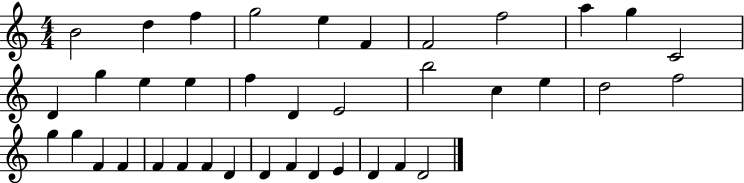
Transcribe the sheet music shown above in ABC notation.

X:1
T:
M:4/4
L:1/8
K:C
B4 d2 f2 | g4 e2 F2 | F4 f4 | a2 g2 C4 |
D2 g2 e2 e2 | f2 D2 E4 | b4 c2 e2 | d4 f4 |
g2 g2 F2 F2 | F2 F2 F2 D2 | D2 F2 D2 E2 | D2 F2 D4 |]